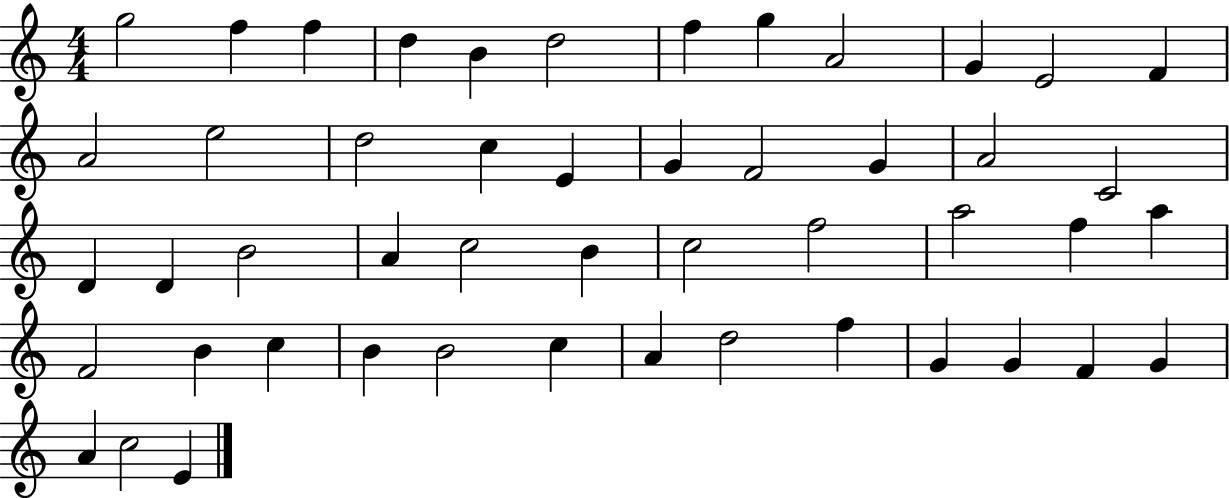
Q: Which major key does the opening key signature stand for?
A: C major